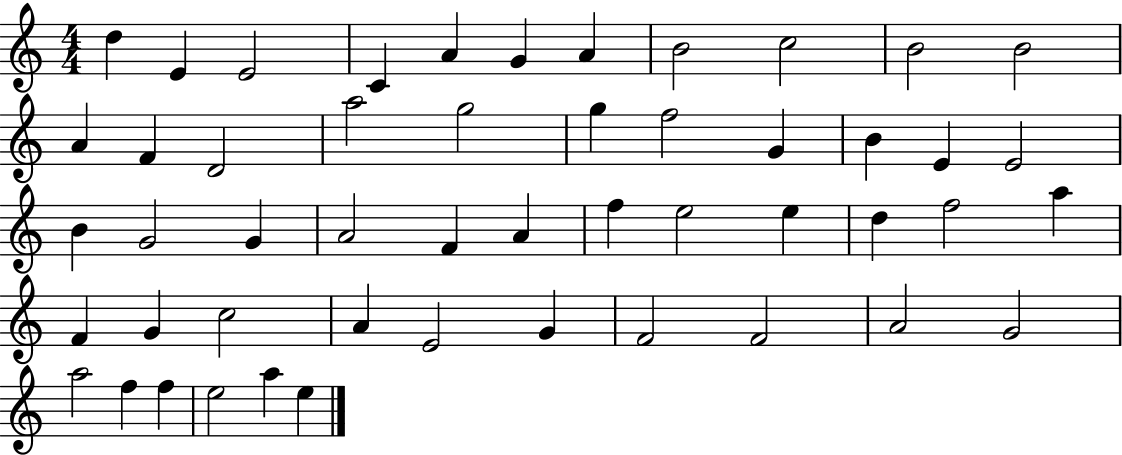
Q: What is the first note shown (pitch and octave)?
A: D5